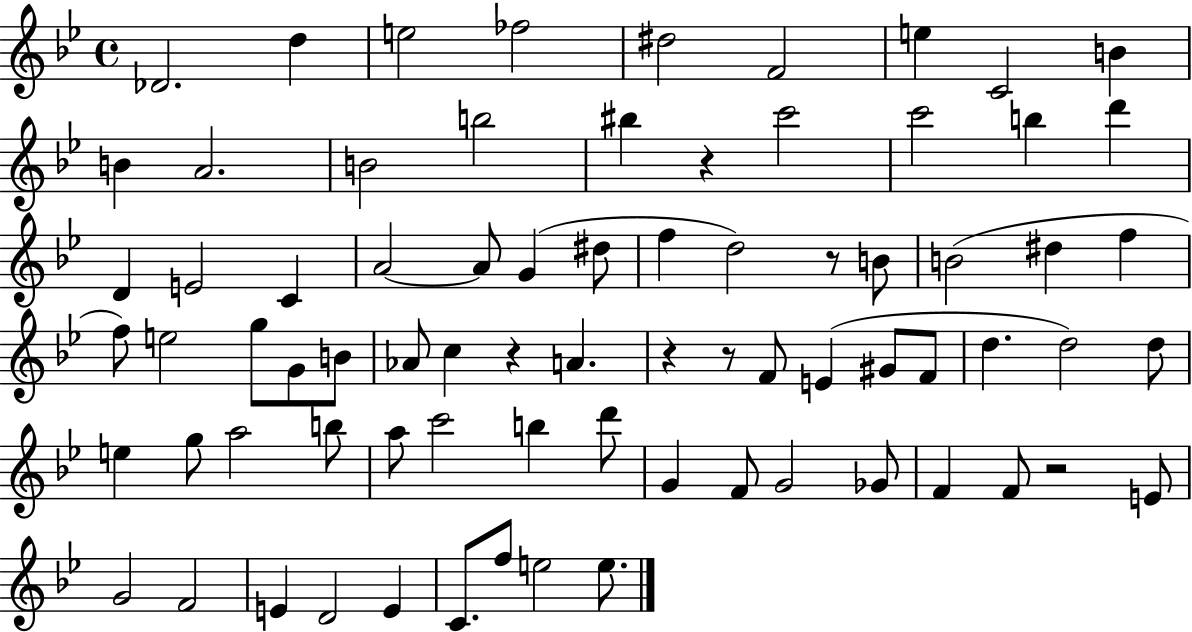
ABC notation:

X:1
T:
M:C
L:1/8
K:Bb
_D6 =d2 | =e4 _f4 | ^d4 F4 | =e2 C4 =B2 |
=B2 A6 | =B4 =b4 | ^b2 z2 c'4 | c'4 =b2 d'2 |
D2 =E4 C2 | A4- A (G2 ^d | f2 d4) z =B | (=B4 ^d2 f2 |
f) =e4 g G =B | _A c2 z2 =A3 | z2 z F (=E2 ^G F | d3 d4) d |
=e2 g a4 =b | a c'4 =b2 d' | G2 F G4 _G | F2 F z4 =E |
G4 F4 | =E2 D4 =E2 | C3/2 f =e4 =e3/2 |]